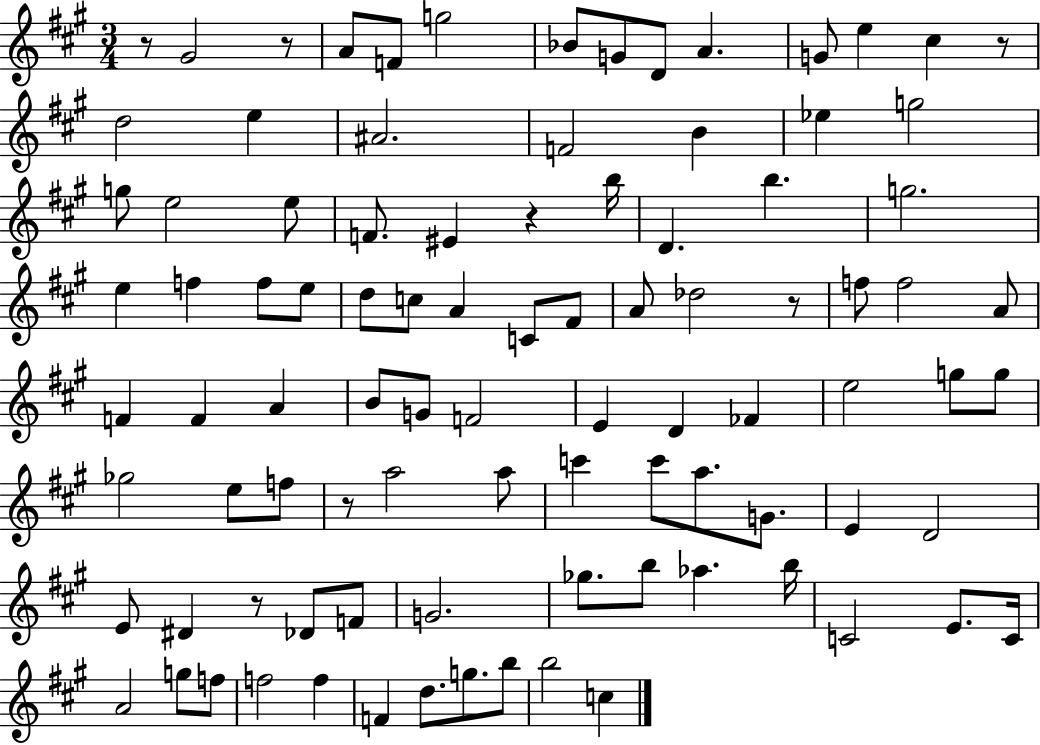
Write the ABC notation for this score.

X:1
T:
M:3/4
L:1/8
K:A
z G4 z | A =F =g4 | _B =G D A3 | =G e2 c2 z |
d4 e2 | ^A6 | =F4 B2 | _e2 =g4 |
=g e4 e | =F3/2 ^E2 z2 b/2 | D3 b3 | =g6 |
e2 =f2 =f e | d =c A2 =C F | A _d4 z | =f =f4 A |
=F2 =F2 A2 | B =G =F4 | E2 D2 _F2 | e4 =g =g |
_g4 e =f | z a4 a | =c'2 =c' a3/2 =G3/2 | E2 D4 |
E ^D2 z _D =F | =G6 | _g3/2 b _a3 b/2 | =C4 E3/2 =C/2 |
A4 =g =f | =f4 =f2 | =F2 d3/2 =g3/2 b | b4 =c2 |]